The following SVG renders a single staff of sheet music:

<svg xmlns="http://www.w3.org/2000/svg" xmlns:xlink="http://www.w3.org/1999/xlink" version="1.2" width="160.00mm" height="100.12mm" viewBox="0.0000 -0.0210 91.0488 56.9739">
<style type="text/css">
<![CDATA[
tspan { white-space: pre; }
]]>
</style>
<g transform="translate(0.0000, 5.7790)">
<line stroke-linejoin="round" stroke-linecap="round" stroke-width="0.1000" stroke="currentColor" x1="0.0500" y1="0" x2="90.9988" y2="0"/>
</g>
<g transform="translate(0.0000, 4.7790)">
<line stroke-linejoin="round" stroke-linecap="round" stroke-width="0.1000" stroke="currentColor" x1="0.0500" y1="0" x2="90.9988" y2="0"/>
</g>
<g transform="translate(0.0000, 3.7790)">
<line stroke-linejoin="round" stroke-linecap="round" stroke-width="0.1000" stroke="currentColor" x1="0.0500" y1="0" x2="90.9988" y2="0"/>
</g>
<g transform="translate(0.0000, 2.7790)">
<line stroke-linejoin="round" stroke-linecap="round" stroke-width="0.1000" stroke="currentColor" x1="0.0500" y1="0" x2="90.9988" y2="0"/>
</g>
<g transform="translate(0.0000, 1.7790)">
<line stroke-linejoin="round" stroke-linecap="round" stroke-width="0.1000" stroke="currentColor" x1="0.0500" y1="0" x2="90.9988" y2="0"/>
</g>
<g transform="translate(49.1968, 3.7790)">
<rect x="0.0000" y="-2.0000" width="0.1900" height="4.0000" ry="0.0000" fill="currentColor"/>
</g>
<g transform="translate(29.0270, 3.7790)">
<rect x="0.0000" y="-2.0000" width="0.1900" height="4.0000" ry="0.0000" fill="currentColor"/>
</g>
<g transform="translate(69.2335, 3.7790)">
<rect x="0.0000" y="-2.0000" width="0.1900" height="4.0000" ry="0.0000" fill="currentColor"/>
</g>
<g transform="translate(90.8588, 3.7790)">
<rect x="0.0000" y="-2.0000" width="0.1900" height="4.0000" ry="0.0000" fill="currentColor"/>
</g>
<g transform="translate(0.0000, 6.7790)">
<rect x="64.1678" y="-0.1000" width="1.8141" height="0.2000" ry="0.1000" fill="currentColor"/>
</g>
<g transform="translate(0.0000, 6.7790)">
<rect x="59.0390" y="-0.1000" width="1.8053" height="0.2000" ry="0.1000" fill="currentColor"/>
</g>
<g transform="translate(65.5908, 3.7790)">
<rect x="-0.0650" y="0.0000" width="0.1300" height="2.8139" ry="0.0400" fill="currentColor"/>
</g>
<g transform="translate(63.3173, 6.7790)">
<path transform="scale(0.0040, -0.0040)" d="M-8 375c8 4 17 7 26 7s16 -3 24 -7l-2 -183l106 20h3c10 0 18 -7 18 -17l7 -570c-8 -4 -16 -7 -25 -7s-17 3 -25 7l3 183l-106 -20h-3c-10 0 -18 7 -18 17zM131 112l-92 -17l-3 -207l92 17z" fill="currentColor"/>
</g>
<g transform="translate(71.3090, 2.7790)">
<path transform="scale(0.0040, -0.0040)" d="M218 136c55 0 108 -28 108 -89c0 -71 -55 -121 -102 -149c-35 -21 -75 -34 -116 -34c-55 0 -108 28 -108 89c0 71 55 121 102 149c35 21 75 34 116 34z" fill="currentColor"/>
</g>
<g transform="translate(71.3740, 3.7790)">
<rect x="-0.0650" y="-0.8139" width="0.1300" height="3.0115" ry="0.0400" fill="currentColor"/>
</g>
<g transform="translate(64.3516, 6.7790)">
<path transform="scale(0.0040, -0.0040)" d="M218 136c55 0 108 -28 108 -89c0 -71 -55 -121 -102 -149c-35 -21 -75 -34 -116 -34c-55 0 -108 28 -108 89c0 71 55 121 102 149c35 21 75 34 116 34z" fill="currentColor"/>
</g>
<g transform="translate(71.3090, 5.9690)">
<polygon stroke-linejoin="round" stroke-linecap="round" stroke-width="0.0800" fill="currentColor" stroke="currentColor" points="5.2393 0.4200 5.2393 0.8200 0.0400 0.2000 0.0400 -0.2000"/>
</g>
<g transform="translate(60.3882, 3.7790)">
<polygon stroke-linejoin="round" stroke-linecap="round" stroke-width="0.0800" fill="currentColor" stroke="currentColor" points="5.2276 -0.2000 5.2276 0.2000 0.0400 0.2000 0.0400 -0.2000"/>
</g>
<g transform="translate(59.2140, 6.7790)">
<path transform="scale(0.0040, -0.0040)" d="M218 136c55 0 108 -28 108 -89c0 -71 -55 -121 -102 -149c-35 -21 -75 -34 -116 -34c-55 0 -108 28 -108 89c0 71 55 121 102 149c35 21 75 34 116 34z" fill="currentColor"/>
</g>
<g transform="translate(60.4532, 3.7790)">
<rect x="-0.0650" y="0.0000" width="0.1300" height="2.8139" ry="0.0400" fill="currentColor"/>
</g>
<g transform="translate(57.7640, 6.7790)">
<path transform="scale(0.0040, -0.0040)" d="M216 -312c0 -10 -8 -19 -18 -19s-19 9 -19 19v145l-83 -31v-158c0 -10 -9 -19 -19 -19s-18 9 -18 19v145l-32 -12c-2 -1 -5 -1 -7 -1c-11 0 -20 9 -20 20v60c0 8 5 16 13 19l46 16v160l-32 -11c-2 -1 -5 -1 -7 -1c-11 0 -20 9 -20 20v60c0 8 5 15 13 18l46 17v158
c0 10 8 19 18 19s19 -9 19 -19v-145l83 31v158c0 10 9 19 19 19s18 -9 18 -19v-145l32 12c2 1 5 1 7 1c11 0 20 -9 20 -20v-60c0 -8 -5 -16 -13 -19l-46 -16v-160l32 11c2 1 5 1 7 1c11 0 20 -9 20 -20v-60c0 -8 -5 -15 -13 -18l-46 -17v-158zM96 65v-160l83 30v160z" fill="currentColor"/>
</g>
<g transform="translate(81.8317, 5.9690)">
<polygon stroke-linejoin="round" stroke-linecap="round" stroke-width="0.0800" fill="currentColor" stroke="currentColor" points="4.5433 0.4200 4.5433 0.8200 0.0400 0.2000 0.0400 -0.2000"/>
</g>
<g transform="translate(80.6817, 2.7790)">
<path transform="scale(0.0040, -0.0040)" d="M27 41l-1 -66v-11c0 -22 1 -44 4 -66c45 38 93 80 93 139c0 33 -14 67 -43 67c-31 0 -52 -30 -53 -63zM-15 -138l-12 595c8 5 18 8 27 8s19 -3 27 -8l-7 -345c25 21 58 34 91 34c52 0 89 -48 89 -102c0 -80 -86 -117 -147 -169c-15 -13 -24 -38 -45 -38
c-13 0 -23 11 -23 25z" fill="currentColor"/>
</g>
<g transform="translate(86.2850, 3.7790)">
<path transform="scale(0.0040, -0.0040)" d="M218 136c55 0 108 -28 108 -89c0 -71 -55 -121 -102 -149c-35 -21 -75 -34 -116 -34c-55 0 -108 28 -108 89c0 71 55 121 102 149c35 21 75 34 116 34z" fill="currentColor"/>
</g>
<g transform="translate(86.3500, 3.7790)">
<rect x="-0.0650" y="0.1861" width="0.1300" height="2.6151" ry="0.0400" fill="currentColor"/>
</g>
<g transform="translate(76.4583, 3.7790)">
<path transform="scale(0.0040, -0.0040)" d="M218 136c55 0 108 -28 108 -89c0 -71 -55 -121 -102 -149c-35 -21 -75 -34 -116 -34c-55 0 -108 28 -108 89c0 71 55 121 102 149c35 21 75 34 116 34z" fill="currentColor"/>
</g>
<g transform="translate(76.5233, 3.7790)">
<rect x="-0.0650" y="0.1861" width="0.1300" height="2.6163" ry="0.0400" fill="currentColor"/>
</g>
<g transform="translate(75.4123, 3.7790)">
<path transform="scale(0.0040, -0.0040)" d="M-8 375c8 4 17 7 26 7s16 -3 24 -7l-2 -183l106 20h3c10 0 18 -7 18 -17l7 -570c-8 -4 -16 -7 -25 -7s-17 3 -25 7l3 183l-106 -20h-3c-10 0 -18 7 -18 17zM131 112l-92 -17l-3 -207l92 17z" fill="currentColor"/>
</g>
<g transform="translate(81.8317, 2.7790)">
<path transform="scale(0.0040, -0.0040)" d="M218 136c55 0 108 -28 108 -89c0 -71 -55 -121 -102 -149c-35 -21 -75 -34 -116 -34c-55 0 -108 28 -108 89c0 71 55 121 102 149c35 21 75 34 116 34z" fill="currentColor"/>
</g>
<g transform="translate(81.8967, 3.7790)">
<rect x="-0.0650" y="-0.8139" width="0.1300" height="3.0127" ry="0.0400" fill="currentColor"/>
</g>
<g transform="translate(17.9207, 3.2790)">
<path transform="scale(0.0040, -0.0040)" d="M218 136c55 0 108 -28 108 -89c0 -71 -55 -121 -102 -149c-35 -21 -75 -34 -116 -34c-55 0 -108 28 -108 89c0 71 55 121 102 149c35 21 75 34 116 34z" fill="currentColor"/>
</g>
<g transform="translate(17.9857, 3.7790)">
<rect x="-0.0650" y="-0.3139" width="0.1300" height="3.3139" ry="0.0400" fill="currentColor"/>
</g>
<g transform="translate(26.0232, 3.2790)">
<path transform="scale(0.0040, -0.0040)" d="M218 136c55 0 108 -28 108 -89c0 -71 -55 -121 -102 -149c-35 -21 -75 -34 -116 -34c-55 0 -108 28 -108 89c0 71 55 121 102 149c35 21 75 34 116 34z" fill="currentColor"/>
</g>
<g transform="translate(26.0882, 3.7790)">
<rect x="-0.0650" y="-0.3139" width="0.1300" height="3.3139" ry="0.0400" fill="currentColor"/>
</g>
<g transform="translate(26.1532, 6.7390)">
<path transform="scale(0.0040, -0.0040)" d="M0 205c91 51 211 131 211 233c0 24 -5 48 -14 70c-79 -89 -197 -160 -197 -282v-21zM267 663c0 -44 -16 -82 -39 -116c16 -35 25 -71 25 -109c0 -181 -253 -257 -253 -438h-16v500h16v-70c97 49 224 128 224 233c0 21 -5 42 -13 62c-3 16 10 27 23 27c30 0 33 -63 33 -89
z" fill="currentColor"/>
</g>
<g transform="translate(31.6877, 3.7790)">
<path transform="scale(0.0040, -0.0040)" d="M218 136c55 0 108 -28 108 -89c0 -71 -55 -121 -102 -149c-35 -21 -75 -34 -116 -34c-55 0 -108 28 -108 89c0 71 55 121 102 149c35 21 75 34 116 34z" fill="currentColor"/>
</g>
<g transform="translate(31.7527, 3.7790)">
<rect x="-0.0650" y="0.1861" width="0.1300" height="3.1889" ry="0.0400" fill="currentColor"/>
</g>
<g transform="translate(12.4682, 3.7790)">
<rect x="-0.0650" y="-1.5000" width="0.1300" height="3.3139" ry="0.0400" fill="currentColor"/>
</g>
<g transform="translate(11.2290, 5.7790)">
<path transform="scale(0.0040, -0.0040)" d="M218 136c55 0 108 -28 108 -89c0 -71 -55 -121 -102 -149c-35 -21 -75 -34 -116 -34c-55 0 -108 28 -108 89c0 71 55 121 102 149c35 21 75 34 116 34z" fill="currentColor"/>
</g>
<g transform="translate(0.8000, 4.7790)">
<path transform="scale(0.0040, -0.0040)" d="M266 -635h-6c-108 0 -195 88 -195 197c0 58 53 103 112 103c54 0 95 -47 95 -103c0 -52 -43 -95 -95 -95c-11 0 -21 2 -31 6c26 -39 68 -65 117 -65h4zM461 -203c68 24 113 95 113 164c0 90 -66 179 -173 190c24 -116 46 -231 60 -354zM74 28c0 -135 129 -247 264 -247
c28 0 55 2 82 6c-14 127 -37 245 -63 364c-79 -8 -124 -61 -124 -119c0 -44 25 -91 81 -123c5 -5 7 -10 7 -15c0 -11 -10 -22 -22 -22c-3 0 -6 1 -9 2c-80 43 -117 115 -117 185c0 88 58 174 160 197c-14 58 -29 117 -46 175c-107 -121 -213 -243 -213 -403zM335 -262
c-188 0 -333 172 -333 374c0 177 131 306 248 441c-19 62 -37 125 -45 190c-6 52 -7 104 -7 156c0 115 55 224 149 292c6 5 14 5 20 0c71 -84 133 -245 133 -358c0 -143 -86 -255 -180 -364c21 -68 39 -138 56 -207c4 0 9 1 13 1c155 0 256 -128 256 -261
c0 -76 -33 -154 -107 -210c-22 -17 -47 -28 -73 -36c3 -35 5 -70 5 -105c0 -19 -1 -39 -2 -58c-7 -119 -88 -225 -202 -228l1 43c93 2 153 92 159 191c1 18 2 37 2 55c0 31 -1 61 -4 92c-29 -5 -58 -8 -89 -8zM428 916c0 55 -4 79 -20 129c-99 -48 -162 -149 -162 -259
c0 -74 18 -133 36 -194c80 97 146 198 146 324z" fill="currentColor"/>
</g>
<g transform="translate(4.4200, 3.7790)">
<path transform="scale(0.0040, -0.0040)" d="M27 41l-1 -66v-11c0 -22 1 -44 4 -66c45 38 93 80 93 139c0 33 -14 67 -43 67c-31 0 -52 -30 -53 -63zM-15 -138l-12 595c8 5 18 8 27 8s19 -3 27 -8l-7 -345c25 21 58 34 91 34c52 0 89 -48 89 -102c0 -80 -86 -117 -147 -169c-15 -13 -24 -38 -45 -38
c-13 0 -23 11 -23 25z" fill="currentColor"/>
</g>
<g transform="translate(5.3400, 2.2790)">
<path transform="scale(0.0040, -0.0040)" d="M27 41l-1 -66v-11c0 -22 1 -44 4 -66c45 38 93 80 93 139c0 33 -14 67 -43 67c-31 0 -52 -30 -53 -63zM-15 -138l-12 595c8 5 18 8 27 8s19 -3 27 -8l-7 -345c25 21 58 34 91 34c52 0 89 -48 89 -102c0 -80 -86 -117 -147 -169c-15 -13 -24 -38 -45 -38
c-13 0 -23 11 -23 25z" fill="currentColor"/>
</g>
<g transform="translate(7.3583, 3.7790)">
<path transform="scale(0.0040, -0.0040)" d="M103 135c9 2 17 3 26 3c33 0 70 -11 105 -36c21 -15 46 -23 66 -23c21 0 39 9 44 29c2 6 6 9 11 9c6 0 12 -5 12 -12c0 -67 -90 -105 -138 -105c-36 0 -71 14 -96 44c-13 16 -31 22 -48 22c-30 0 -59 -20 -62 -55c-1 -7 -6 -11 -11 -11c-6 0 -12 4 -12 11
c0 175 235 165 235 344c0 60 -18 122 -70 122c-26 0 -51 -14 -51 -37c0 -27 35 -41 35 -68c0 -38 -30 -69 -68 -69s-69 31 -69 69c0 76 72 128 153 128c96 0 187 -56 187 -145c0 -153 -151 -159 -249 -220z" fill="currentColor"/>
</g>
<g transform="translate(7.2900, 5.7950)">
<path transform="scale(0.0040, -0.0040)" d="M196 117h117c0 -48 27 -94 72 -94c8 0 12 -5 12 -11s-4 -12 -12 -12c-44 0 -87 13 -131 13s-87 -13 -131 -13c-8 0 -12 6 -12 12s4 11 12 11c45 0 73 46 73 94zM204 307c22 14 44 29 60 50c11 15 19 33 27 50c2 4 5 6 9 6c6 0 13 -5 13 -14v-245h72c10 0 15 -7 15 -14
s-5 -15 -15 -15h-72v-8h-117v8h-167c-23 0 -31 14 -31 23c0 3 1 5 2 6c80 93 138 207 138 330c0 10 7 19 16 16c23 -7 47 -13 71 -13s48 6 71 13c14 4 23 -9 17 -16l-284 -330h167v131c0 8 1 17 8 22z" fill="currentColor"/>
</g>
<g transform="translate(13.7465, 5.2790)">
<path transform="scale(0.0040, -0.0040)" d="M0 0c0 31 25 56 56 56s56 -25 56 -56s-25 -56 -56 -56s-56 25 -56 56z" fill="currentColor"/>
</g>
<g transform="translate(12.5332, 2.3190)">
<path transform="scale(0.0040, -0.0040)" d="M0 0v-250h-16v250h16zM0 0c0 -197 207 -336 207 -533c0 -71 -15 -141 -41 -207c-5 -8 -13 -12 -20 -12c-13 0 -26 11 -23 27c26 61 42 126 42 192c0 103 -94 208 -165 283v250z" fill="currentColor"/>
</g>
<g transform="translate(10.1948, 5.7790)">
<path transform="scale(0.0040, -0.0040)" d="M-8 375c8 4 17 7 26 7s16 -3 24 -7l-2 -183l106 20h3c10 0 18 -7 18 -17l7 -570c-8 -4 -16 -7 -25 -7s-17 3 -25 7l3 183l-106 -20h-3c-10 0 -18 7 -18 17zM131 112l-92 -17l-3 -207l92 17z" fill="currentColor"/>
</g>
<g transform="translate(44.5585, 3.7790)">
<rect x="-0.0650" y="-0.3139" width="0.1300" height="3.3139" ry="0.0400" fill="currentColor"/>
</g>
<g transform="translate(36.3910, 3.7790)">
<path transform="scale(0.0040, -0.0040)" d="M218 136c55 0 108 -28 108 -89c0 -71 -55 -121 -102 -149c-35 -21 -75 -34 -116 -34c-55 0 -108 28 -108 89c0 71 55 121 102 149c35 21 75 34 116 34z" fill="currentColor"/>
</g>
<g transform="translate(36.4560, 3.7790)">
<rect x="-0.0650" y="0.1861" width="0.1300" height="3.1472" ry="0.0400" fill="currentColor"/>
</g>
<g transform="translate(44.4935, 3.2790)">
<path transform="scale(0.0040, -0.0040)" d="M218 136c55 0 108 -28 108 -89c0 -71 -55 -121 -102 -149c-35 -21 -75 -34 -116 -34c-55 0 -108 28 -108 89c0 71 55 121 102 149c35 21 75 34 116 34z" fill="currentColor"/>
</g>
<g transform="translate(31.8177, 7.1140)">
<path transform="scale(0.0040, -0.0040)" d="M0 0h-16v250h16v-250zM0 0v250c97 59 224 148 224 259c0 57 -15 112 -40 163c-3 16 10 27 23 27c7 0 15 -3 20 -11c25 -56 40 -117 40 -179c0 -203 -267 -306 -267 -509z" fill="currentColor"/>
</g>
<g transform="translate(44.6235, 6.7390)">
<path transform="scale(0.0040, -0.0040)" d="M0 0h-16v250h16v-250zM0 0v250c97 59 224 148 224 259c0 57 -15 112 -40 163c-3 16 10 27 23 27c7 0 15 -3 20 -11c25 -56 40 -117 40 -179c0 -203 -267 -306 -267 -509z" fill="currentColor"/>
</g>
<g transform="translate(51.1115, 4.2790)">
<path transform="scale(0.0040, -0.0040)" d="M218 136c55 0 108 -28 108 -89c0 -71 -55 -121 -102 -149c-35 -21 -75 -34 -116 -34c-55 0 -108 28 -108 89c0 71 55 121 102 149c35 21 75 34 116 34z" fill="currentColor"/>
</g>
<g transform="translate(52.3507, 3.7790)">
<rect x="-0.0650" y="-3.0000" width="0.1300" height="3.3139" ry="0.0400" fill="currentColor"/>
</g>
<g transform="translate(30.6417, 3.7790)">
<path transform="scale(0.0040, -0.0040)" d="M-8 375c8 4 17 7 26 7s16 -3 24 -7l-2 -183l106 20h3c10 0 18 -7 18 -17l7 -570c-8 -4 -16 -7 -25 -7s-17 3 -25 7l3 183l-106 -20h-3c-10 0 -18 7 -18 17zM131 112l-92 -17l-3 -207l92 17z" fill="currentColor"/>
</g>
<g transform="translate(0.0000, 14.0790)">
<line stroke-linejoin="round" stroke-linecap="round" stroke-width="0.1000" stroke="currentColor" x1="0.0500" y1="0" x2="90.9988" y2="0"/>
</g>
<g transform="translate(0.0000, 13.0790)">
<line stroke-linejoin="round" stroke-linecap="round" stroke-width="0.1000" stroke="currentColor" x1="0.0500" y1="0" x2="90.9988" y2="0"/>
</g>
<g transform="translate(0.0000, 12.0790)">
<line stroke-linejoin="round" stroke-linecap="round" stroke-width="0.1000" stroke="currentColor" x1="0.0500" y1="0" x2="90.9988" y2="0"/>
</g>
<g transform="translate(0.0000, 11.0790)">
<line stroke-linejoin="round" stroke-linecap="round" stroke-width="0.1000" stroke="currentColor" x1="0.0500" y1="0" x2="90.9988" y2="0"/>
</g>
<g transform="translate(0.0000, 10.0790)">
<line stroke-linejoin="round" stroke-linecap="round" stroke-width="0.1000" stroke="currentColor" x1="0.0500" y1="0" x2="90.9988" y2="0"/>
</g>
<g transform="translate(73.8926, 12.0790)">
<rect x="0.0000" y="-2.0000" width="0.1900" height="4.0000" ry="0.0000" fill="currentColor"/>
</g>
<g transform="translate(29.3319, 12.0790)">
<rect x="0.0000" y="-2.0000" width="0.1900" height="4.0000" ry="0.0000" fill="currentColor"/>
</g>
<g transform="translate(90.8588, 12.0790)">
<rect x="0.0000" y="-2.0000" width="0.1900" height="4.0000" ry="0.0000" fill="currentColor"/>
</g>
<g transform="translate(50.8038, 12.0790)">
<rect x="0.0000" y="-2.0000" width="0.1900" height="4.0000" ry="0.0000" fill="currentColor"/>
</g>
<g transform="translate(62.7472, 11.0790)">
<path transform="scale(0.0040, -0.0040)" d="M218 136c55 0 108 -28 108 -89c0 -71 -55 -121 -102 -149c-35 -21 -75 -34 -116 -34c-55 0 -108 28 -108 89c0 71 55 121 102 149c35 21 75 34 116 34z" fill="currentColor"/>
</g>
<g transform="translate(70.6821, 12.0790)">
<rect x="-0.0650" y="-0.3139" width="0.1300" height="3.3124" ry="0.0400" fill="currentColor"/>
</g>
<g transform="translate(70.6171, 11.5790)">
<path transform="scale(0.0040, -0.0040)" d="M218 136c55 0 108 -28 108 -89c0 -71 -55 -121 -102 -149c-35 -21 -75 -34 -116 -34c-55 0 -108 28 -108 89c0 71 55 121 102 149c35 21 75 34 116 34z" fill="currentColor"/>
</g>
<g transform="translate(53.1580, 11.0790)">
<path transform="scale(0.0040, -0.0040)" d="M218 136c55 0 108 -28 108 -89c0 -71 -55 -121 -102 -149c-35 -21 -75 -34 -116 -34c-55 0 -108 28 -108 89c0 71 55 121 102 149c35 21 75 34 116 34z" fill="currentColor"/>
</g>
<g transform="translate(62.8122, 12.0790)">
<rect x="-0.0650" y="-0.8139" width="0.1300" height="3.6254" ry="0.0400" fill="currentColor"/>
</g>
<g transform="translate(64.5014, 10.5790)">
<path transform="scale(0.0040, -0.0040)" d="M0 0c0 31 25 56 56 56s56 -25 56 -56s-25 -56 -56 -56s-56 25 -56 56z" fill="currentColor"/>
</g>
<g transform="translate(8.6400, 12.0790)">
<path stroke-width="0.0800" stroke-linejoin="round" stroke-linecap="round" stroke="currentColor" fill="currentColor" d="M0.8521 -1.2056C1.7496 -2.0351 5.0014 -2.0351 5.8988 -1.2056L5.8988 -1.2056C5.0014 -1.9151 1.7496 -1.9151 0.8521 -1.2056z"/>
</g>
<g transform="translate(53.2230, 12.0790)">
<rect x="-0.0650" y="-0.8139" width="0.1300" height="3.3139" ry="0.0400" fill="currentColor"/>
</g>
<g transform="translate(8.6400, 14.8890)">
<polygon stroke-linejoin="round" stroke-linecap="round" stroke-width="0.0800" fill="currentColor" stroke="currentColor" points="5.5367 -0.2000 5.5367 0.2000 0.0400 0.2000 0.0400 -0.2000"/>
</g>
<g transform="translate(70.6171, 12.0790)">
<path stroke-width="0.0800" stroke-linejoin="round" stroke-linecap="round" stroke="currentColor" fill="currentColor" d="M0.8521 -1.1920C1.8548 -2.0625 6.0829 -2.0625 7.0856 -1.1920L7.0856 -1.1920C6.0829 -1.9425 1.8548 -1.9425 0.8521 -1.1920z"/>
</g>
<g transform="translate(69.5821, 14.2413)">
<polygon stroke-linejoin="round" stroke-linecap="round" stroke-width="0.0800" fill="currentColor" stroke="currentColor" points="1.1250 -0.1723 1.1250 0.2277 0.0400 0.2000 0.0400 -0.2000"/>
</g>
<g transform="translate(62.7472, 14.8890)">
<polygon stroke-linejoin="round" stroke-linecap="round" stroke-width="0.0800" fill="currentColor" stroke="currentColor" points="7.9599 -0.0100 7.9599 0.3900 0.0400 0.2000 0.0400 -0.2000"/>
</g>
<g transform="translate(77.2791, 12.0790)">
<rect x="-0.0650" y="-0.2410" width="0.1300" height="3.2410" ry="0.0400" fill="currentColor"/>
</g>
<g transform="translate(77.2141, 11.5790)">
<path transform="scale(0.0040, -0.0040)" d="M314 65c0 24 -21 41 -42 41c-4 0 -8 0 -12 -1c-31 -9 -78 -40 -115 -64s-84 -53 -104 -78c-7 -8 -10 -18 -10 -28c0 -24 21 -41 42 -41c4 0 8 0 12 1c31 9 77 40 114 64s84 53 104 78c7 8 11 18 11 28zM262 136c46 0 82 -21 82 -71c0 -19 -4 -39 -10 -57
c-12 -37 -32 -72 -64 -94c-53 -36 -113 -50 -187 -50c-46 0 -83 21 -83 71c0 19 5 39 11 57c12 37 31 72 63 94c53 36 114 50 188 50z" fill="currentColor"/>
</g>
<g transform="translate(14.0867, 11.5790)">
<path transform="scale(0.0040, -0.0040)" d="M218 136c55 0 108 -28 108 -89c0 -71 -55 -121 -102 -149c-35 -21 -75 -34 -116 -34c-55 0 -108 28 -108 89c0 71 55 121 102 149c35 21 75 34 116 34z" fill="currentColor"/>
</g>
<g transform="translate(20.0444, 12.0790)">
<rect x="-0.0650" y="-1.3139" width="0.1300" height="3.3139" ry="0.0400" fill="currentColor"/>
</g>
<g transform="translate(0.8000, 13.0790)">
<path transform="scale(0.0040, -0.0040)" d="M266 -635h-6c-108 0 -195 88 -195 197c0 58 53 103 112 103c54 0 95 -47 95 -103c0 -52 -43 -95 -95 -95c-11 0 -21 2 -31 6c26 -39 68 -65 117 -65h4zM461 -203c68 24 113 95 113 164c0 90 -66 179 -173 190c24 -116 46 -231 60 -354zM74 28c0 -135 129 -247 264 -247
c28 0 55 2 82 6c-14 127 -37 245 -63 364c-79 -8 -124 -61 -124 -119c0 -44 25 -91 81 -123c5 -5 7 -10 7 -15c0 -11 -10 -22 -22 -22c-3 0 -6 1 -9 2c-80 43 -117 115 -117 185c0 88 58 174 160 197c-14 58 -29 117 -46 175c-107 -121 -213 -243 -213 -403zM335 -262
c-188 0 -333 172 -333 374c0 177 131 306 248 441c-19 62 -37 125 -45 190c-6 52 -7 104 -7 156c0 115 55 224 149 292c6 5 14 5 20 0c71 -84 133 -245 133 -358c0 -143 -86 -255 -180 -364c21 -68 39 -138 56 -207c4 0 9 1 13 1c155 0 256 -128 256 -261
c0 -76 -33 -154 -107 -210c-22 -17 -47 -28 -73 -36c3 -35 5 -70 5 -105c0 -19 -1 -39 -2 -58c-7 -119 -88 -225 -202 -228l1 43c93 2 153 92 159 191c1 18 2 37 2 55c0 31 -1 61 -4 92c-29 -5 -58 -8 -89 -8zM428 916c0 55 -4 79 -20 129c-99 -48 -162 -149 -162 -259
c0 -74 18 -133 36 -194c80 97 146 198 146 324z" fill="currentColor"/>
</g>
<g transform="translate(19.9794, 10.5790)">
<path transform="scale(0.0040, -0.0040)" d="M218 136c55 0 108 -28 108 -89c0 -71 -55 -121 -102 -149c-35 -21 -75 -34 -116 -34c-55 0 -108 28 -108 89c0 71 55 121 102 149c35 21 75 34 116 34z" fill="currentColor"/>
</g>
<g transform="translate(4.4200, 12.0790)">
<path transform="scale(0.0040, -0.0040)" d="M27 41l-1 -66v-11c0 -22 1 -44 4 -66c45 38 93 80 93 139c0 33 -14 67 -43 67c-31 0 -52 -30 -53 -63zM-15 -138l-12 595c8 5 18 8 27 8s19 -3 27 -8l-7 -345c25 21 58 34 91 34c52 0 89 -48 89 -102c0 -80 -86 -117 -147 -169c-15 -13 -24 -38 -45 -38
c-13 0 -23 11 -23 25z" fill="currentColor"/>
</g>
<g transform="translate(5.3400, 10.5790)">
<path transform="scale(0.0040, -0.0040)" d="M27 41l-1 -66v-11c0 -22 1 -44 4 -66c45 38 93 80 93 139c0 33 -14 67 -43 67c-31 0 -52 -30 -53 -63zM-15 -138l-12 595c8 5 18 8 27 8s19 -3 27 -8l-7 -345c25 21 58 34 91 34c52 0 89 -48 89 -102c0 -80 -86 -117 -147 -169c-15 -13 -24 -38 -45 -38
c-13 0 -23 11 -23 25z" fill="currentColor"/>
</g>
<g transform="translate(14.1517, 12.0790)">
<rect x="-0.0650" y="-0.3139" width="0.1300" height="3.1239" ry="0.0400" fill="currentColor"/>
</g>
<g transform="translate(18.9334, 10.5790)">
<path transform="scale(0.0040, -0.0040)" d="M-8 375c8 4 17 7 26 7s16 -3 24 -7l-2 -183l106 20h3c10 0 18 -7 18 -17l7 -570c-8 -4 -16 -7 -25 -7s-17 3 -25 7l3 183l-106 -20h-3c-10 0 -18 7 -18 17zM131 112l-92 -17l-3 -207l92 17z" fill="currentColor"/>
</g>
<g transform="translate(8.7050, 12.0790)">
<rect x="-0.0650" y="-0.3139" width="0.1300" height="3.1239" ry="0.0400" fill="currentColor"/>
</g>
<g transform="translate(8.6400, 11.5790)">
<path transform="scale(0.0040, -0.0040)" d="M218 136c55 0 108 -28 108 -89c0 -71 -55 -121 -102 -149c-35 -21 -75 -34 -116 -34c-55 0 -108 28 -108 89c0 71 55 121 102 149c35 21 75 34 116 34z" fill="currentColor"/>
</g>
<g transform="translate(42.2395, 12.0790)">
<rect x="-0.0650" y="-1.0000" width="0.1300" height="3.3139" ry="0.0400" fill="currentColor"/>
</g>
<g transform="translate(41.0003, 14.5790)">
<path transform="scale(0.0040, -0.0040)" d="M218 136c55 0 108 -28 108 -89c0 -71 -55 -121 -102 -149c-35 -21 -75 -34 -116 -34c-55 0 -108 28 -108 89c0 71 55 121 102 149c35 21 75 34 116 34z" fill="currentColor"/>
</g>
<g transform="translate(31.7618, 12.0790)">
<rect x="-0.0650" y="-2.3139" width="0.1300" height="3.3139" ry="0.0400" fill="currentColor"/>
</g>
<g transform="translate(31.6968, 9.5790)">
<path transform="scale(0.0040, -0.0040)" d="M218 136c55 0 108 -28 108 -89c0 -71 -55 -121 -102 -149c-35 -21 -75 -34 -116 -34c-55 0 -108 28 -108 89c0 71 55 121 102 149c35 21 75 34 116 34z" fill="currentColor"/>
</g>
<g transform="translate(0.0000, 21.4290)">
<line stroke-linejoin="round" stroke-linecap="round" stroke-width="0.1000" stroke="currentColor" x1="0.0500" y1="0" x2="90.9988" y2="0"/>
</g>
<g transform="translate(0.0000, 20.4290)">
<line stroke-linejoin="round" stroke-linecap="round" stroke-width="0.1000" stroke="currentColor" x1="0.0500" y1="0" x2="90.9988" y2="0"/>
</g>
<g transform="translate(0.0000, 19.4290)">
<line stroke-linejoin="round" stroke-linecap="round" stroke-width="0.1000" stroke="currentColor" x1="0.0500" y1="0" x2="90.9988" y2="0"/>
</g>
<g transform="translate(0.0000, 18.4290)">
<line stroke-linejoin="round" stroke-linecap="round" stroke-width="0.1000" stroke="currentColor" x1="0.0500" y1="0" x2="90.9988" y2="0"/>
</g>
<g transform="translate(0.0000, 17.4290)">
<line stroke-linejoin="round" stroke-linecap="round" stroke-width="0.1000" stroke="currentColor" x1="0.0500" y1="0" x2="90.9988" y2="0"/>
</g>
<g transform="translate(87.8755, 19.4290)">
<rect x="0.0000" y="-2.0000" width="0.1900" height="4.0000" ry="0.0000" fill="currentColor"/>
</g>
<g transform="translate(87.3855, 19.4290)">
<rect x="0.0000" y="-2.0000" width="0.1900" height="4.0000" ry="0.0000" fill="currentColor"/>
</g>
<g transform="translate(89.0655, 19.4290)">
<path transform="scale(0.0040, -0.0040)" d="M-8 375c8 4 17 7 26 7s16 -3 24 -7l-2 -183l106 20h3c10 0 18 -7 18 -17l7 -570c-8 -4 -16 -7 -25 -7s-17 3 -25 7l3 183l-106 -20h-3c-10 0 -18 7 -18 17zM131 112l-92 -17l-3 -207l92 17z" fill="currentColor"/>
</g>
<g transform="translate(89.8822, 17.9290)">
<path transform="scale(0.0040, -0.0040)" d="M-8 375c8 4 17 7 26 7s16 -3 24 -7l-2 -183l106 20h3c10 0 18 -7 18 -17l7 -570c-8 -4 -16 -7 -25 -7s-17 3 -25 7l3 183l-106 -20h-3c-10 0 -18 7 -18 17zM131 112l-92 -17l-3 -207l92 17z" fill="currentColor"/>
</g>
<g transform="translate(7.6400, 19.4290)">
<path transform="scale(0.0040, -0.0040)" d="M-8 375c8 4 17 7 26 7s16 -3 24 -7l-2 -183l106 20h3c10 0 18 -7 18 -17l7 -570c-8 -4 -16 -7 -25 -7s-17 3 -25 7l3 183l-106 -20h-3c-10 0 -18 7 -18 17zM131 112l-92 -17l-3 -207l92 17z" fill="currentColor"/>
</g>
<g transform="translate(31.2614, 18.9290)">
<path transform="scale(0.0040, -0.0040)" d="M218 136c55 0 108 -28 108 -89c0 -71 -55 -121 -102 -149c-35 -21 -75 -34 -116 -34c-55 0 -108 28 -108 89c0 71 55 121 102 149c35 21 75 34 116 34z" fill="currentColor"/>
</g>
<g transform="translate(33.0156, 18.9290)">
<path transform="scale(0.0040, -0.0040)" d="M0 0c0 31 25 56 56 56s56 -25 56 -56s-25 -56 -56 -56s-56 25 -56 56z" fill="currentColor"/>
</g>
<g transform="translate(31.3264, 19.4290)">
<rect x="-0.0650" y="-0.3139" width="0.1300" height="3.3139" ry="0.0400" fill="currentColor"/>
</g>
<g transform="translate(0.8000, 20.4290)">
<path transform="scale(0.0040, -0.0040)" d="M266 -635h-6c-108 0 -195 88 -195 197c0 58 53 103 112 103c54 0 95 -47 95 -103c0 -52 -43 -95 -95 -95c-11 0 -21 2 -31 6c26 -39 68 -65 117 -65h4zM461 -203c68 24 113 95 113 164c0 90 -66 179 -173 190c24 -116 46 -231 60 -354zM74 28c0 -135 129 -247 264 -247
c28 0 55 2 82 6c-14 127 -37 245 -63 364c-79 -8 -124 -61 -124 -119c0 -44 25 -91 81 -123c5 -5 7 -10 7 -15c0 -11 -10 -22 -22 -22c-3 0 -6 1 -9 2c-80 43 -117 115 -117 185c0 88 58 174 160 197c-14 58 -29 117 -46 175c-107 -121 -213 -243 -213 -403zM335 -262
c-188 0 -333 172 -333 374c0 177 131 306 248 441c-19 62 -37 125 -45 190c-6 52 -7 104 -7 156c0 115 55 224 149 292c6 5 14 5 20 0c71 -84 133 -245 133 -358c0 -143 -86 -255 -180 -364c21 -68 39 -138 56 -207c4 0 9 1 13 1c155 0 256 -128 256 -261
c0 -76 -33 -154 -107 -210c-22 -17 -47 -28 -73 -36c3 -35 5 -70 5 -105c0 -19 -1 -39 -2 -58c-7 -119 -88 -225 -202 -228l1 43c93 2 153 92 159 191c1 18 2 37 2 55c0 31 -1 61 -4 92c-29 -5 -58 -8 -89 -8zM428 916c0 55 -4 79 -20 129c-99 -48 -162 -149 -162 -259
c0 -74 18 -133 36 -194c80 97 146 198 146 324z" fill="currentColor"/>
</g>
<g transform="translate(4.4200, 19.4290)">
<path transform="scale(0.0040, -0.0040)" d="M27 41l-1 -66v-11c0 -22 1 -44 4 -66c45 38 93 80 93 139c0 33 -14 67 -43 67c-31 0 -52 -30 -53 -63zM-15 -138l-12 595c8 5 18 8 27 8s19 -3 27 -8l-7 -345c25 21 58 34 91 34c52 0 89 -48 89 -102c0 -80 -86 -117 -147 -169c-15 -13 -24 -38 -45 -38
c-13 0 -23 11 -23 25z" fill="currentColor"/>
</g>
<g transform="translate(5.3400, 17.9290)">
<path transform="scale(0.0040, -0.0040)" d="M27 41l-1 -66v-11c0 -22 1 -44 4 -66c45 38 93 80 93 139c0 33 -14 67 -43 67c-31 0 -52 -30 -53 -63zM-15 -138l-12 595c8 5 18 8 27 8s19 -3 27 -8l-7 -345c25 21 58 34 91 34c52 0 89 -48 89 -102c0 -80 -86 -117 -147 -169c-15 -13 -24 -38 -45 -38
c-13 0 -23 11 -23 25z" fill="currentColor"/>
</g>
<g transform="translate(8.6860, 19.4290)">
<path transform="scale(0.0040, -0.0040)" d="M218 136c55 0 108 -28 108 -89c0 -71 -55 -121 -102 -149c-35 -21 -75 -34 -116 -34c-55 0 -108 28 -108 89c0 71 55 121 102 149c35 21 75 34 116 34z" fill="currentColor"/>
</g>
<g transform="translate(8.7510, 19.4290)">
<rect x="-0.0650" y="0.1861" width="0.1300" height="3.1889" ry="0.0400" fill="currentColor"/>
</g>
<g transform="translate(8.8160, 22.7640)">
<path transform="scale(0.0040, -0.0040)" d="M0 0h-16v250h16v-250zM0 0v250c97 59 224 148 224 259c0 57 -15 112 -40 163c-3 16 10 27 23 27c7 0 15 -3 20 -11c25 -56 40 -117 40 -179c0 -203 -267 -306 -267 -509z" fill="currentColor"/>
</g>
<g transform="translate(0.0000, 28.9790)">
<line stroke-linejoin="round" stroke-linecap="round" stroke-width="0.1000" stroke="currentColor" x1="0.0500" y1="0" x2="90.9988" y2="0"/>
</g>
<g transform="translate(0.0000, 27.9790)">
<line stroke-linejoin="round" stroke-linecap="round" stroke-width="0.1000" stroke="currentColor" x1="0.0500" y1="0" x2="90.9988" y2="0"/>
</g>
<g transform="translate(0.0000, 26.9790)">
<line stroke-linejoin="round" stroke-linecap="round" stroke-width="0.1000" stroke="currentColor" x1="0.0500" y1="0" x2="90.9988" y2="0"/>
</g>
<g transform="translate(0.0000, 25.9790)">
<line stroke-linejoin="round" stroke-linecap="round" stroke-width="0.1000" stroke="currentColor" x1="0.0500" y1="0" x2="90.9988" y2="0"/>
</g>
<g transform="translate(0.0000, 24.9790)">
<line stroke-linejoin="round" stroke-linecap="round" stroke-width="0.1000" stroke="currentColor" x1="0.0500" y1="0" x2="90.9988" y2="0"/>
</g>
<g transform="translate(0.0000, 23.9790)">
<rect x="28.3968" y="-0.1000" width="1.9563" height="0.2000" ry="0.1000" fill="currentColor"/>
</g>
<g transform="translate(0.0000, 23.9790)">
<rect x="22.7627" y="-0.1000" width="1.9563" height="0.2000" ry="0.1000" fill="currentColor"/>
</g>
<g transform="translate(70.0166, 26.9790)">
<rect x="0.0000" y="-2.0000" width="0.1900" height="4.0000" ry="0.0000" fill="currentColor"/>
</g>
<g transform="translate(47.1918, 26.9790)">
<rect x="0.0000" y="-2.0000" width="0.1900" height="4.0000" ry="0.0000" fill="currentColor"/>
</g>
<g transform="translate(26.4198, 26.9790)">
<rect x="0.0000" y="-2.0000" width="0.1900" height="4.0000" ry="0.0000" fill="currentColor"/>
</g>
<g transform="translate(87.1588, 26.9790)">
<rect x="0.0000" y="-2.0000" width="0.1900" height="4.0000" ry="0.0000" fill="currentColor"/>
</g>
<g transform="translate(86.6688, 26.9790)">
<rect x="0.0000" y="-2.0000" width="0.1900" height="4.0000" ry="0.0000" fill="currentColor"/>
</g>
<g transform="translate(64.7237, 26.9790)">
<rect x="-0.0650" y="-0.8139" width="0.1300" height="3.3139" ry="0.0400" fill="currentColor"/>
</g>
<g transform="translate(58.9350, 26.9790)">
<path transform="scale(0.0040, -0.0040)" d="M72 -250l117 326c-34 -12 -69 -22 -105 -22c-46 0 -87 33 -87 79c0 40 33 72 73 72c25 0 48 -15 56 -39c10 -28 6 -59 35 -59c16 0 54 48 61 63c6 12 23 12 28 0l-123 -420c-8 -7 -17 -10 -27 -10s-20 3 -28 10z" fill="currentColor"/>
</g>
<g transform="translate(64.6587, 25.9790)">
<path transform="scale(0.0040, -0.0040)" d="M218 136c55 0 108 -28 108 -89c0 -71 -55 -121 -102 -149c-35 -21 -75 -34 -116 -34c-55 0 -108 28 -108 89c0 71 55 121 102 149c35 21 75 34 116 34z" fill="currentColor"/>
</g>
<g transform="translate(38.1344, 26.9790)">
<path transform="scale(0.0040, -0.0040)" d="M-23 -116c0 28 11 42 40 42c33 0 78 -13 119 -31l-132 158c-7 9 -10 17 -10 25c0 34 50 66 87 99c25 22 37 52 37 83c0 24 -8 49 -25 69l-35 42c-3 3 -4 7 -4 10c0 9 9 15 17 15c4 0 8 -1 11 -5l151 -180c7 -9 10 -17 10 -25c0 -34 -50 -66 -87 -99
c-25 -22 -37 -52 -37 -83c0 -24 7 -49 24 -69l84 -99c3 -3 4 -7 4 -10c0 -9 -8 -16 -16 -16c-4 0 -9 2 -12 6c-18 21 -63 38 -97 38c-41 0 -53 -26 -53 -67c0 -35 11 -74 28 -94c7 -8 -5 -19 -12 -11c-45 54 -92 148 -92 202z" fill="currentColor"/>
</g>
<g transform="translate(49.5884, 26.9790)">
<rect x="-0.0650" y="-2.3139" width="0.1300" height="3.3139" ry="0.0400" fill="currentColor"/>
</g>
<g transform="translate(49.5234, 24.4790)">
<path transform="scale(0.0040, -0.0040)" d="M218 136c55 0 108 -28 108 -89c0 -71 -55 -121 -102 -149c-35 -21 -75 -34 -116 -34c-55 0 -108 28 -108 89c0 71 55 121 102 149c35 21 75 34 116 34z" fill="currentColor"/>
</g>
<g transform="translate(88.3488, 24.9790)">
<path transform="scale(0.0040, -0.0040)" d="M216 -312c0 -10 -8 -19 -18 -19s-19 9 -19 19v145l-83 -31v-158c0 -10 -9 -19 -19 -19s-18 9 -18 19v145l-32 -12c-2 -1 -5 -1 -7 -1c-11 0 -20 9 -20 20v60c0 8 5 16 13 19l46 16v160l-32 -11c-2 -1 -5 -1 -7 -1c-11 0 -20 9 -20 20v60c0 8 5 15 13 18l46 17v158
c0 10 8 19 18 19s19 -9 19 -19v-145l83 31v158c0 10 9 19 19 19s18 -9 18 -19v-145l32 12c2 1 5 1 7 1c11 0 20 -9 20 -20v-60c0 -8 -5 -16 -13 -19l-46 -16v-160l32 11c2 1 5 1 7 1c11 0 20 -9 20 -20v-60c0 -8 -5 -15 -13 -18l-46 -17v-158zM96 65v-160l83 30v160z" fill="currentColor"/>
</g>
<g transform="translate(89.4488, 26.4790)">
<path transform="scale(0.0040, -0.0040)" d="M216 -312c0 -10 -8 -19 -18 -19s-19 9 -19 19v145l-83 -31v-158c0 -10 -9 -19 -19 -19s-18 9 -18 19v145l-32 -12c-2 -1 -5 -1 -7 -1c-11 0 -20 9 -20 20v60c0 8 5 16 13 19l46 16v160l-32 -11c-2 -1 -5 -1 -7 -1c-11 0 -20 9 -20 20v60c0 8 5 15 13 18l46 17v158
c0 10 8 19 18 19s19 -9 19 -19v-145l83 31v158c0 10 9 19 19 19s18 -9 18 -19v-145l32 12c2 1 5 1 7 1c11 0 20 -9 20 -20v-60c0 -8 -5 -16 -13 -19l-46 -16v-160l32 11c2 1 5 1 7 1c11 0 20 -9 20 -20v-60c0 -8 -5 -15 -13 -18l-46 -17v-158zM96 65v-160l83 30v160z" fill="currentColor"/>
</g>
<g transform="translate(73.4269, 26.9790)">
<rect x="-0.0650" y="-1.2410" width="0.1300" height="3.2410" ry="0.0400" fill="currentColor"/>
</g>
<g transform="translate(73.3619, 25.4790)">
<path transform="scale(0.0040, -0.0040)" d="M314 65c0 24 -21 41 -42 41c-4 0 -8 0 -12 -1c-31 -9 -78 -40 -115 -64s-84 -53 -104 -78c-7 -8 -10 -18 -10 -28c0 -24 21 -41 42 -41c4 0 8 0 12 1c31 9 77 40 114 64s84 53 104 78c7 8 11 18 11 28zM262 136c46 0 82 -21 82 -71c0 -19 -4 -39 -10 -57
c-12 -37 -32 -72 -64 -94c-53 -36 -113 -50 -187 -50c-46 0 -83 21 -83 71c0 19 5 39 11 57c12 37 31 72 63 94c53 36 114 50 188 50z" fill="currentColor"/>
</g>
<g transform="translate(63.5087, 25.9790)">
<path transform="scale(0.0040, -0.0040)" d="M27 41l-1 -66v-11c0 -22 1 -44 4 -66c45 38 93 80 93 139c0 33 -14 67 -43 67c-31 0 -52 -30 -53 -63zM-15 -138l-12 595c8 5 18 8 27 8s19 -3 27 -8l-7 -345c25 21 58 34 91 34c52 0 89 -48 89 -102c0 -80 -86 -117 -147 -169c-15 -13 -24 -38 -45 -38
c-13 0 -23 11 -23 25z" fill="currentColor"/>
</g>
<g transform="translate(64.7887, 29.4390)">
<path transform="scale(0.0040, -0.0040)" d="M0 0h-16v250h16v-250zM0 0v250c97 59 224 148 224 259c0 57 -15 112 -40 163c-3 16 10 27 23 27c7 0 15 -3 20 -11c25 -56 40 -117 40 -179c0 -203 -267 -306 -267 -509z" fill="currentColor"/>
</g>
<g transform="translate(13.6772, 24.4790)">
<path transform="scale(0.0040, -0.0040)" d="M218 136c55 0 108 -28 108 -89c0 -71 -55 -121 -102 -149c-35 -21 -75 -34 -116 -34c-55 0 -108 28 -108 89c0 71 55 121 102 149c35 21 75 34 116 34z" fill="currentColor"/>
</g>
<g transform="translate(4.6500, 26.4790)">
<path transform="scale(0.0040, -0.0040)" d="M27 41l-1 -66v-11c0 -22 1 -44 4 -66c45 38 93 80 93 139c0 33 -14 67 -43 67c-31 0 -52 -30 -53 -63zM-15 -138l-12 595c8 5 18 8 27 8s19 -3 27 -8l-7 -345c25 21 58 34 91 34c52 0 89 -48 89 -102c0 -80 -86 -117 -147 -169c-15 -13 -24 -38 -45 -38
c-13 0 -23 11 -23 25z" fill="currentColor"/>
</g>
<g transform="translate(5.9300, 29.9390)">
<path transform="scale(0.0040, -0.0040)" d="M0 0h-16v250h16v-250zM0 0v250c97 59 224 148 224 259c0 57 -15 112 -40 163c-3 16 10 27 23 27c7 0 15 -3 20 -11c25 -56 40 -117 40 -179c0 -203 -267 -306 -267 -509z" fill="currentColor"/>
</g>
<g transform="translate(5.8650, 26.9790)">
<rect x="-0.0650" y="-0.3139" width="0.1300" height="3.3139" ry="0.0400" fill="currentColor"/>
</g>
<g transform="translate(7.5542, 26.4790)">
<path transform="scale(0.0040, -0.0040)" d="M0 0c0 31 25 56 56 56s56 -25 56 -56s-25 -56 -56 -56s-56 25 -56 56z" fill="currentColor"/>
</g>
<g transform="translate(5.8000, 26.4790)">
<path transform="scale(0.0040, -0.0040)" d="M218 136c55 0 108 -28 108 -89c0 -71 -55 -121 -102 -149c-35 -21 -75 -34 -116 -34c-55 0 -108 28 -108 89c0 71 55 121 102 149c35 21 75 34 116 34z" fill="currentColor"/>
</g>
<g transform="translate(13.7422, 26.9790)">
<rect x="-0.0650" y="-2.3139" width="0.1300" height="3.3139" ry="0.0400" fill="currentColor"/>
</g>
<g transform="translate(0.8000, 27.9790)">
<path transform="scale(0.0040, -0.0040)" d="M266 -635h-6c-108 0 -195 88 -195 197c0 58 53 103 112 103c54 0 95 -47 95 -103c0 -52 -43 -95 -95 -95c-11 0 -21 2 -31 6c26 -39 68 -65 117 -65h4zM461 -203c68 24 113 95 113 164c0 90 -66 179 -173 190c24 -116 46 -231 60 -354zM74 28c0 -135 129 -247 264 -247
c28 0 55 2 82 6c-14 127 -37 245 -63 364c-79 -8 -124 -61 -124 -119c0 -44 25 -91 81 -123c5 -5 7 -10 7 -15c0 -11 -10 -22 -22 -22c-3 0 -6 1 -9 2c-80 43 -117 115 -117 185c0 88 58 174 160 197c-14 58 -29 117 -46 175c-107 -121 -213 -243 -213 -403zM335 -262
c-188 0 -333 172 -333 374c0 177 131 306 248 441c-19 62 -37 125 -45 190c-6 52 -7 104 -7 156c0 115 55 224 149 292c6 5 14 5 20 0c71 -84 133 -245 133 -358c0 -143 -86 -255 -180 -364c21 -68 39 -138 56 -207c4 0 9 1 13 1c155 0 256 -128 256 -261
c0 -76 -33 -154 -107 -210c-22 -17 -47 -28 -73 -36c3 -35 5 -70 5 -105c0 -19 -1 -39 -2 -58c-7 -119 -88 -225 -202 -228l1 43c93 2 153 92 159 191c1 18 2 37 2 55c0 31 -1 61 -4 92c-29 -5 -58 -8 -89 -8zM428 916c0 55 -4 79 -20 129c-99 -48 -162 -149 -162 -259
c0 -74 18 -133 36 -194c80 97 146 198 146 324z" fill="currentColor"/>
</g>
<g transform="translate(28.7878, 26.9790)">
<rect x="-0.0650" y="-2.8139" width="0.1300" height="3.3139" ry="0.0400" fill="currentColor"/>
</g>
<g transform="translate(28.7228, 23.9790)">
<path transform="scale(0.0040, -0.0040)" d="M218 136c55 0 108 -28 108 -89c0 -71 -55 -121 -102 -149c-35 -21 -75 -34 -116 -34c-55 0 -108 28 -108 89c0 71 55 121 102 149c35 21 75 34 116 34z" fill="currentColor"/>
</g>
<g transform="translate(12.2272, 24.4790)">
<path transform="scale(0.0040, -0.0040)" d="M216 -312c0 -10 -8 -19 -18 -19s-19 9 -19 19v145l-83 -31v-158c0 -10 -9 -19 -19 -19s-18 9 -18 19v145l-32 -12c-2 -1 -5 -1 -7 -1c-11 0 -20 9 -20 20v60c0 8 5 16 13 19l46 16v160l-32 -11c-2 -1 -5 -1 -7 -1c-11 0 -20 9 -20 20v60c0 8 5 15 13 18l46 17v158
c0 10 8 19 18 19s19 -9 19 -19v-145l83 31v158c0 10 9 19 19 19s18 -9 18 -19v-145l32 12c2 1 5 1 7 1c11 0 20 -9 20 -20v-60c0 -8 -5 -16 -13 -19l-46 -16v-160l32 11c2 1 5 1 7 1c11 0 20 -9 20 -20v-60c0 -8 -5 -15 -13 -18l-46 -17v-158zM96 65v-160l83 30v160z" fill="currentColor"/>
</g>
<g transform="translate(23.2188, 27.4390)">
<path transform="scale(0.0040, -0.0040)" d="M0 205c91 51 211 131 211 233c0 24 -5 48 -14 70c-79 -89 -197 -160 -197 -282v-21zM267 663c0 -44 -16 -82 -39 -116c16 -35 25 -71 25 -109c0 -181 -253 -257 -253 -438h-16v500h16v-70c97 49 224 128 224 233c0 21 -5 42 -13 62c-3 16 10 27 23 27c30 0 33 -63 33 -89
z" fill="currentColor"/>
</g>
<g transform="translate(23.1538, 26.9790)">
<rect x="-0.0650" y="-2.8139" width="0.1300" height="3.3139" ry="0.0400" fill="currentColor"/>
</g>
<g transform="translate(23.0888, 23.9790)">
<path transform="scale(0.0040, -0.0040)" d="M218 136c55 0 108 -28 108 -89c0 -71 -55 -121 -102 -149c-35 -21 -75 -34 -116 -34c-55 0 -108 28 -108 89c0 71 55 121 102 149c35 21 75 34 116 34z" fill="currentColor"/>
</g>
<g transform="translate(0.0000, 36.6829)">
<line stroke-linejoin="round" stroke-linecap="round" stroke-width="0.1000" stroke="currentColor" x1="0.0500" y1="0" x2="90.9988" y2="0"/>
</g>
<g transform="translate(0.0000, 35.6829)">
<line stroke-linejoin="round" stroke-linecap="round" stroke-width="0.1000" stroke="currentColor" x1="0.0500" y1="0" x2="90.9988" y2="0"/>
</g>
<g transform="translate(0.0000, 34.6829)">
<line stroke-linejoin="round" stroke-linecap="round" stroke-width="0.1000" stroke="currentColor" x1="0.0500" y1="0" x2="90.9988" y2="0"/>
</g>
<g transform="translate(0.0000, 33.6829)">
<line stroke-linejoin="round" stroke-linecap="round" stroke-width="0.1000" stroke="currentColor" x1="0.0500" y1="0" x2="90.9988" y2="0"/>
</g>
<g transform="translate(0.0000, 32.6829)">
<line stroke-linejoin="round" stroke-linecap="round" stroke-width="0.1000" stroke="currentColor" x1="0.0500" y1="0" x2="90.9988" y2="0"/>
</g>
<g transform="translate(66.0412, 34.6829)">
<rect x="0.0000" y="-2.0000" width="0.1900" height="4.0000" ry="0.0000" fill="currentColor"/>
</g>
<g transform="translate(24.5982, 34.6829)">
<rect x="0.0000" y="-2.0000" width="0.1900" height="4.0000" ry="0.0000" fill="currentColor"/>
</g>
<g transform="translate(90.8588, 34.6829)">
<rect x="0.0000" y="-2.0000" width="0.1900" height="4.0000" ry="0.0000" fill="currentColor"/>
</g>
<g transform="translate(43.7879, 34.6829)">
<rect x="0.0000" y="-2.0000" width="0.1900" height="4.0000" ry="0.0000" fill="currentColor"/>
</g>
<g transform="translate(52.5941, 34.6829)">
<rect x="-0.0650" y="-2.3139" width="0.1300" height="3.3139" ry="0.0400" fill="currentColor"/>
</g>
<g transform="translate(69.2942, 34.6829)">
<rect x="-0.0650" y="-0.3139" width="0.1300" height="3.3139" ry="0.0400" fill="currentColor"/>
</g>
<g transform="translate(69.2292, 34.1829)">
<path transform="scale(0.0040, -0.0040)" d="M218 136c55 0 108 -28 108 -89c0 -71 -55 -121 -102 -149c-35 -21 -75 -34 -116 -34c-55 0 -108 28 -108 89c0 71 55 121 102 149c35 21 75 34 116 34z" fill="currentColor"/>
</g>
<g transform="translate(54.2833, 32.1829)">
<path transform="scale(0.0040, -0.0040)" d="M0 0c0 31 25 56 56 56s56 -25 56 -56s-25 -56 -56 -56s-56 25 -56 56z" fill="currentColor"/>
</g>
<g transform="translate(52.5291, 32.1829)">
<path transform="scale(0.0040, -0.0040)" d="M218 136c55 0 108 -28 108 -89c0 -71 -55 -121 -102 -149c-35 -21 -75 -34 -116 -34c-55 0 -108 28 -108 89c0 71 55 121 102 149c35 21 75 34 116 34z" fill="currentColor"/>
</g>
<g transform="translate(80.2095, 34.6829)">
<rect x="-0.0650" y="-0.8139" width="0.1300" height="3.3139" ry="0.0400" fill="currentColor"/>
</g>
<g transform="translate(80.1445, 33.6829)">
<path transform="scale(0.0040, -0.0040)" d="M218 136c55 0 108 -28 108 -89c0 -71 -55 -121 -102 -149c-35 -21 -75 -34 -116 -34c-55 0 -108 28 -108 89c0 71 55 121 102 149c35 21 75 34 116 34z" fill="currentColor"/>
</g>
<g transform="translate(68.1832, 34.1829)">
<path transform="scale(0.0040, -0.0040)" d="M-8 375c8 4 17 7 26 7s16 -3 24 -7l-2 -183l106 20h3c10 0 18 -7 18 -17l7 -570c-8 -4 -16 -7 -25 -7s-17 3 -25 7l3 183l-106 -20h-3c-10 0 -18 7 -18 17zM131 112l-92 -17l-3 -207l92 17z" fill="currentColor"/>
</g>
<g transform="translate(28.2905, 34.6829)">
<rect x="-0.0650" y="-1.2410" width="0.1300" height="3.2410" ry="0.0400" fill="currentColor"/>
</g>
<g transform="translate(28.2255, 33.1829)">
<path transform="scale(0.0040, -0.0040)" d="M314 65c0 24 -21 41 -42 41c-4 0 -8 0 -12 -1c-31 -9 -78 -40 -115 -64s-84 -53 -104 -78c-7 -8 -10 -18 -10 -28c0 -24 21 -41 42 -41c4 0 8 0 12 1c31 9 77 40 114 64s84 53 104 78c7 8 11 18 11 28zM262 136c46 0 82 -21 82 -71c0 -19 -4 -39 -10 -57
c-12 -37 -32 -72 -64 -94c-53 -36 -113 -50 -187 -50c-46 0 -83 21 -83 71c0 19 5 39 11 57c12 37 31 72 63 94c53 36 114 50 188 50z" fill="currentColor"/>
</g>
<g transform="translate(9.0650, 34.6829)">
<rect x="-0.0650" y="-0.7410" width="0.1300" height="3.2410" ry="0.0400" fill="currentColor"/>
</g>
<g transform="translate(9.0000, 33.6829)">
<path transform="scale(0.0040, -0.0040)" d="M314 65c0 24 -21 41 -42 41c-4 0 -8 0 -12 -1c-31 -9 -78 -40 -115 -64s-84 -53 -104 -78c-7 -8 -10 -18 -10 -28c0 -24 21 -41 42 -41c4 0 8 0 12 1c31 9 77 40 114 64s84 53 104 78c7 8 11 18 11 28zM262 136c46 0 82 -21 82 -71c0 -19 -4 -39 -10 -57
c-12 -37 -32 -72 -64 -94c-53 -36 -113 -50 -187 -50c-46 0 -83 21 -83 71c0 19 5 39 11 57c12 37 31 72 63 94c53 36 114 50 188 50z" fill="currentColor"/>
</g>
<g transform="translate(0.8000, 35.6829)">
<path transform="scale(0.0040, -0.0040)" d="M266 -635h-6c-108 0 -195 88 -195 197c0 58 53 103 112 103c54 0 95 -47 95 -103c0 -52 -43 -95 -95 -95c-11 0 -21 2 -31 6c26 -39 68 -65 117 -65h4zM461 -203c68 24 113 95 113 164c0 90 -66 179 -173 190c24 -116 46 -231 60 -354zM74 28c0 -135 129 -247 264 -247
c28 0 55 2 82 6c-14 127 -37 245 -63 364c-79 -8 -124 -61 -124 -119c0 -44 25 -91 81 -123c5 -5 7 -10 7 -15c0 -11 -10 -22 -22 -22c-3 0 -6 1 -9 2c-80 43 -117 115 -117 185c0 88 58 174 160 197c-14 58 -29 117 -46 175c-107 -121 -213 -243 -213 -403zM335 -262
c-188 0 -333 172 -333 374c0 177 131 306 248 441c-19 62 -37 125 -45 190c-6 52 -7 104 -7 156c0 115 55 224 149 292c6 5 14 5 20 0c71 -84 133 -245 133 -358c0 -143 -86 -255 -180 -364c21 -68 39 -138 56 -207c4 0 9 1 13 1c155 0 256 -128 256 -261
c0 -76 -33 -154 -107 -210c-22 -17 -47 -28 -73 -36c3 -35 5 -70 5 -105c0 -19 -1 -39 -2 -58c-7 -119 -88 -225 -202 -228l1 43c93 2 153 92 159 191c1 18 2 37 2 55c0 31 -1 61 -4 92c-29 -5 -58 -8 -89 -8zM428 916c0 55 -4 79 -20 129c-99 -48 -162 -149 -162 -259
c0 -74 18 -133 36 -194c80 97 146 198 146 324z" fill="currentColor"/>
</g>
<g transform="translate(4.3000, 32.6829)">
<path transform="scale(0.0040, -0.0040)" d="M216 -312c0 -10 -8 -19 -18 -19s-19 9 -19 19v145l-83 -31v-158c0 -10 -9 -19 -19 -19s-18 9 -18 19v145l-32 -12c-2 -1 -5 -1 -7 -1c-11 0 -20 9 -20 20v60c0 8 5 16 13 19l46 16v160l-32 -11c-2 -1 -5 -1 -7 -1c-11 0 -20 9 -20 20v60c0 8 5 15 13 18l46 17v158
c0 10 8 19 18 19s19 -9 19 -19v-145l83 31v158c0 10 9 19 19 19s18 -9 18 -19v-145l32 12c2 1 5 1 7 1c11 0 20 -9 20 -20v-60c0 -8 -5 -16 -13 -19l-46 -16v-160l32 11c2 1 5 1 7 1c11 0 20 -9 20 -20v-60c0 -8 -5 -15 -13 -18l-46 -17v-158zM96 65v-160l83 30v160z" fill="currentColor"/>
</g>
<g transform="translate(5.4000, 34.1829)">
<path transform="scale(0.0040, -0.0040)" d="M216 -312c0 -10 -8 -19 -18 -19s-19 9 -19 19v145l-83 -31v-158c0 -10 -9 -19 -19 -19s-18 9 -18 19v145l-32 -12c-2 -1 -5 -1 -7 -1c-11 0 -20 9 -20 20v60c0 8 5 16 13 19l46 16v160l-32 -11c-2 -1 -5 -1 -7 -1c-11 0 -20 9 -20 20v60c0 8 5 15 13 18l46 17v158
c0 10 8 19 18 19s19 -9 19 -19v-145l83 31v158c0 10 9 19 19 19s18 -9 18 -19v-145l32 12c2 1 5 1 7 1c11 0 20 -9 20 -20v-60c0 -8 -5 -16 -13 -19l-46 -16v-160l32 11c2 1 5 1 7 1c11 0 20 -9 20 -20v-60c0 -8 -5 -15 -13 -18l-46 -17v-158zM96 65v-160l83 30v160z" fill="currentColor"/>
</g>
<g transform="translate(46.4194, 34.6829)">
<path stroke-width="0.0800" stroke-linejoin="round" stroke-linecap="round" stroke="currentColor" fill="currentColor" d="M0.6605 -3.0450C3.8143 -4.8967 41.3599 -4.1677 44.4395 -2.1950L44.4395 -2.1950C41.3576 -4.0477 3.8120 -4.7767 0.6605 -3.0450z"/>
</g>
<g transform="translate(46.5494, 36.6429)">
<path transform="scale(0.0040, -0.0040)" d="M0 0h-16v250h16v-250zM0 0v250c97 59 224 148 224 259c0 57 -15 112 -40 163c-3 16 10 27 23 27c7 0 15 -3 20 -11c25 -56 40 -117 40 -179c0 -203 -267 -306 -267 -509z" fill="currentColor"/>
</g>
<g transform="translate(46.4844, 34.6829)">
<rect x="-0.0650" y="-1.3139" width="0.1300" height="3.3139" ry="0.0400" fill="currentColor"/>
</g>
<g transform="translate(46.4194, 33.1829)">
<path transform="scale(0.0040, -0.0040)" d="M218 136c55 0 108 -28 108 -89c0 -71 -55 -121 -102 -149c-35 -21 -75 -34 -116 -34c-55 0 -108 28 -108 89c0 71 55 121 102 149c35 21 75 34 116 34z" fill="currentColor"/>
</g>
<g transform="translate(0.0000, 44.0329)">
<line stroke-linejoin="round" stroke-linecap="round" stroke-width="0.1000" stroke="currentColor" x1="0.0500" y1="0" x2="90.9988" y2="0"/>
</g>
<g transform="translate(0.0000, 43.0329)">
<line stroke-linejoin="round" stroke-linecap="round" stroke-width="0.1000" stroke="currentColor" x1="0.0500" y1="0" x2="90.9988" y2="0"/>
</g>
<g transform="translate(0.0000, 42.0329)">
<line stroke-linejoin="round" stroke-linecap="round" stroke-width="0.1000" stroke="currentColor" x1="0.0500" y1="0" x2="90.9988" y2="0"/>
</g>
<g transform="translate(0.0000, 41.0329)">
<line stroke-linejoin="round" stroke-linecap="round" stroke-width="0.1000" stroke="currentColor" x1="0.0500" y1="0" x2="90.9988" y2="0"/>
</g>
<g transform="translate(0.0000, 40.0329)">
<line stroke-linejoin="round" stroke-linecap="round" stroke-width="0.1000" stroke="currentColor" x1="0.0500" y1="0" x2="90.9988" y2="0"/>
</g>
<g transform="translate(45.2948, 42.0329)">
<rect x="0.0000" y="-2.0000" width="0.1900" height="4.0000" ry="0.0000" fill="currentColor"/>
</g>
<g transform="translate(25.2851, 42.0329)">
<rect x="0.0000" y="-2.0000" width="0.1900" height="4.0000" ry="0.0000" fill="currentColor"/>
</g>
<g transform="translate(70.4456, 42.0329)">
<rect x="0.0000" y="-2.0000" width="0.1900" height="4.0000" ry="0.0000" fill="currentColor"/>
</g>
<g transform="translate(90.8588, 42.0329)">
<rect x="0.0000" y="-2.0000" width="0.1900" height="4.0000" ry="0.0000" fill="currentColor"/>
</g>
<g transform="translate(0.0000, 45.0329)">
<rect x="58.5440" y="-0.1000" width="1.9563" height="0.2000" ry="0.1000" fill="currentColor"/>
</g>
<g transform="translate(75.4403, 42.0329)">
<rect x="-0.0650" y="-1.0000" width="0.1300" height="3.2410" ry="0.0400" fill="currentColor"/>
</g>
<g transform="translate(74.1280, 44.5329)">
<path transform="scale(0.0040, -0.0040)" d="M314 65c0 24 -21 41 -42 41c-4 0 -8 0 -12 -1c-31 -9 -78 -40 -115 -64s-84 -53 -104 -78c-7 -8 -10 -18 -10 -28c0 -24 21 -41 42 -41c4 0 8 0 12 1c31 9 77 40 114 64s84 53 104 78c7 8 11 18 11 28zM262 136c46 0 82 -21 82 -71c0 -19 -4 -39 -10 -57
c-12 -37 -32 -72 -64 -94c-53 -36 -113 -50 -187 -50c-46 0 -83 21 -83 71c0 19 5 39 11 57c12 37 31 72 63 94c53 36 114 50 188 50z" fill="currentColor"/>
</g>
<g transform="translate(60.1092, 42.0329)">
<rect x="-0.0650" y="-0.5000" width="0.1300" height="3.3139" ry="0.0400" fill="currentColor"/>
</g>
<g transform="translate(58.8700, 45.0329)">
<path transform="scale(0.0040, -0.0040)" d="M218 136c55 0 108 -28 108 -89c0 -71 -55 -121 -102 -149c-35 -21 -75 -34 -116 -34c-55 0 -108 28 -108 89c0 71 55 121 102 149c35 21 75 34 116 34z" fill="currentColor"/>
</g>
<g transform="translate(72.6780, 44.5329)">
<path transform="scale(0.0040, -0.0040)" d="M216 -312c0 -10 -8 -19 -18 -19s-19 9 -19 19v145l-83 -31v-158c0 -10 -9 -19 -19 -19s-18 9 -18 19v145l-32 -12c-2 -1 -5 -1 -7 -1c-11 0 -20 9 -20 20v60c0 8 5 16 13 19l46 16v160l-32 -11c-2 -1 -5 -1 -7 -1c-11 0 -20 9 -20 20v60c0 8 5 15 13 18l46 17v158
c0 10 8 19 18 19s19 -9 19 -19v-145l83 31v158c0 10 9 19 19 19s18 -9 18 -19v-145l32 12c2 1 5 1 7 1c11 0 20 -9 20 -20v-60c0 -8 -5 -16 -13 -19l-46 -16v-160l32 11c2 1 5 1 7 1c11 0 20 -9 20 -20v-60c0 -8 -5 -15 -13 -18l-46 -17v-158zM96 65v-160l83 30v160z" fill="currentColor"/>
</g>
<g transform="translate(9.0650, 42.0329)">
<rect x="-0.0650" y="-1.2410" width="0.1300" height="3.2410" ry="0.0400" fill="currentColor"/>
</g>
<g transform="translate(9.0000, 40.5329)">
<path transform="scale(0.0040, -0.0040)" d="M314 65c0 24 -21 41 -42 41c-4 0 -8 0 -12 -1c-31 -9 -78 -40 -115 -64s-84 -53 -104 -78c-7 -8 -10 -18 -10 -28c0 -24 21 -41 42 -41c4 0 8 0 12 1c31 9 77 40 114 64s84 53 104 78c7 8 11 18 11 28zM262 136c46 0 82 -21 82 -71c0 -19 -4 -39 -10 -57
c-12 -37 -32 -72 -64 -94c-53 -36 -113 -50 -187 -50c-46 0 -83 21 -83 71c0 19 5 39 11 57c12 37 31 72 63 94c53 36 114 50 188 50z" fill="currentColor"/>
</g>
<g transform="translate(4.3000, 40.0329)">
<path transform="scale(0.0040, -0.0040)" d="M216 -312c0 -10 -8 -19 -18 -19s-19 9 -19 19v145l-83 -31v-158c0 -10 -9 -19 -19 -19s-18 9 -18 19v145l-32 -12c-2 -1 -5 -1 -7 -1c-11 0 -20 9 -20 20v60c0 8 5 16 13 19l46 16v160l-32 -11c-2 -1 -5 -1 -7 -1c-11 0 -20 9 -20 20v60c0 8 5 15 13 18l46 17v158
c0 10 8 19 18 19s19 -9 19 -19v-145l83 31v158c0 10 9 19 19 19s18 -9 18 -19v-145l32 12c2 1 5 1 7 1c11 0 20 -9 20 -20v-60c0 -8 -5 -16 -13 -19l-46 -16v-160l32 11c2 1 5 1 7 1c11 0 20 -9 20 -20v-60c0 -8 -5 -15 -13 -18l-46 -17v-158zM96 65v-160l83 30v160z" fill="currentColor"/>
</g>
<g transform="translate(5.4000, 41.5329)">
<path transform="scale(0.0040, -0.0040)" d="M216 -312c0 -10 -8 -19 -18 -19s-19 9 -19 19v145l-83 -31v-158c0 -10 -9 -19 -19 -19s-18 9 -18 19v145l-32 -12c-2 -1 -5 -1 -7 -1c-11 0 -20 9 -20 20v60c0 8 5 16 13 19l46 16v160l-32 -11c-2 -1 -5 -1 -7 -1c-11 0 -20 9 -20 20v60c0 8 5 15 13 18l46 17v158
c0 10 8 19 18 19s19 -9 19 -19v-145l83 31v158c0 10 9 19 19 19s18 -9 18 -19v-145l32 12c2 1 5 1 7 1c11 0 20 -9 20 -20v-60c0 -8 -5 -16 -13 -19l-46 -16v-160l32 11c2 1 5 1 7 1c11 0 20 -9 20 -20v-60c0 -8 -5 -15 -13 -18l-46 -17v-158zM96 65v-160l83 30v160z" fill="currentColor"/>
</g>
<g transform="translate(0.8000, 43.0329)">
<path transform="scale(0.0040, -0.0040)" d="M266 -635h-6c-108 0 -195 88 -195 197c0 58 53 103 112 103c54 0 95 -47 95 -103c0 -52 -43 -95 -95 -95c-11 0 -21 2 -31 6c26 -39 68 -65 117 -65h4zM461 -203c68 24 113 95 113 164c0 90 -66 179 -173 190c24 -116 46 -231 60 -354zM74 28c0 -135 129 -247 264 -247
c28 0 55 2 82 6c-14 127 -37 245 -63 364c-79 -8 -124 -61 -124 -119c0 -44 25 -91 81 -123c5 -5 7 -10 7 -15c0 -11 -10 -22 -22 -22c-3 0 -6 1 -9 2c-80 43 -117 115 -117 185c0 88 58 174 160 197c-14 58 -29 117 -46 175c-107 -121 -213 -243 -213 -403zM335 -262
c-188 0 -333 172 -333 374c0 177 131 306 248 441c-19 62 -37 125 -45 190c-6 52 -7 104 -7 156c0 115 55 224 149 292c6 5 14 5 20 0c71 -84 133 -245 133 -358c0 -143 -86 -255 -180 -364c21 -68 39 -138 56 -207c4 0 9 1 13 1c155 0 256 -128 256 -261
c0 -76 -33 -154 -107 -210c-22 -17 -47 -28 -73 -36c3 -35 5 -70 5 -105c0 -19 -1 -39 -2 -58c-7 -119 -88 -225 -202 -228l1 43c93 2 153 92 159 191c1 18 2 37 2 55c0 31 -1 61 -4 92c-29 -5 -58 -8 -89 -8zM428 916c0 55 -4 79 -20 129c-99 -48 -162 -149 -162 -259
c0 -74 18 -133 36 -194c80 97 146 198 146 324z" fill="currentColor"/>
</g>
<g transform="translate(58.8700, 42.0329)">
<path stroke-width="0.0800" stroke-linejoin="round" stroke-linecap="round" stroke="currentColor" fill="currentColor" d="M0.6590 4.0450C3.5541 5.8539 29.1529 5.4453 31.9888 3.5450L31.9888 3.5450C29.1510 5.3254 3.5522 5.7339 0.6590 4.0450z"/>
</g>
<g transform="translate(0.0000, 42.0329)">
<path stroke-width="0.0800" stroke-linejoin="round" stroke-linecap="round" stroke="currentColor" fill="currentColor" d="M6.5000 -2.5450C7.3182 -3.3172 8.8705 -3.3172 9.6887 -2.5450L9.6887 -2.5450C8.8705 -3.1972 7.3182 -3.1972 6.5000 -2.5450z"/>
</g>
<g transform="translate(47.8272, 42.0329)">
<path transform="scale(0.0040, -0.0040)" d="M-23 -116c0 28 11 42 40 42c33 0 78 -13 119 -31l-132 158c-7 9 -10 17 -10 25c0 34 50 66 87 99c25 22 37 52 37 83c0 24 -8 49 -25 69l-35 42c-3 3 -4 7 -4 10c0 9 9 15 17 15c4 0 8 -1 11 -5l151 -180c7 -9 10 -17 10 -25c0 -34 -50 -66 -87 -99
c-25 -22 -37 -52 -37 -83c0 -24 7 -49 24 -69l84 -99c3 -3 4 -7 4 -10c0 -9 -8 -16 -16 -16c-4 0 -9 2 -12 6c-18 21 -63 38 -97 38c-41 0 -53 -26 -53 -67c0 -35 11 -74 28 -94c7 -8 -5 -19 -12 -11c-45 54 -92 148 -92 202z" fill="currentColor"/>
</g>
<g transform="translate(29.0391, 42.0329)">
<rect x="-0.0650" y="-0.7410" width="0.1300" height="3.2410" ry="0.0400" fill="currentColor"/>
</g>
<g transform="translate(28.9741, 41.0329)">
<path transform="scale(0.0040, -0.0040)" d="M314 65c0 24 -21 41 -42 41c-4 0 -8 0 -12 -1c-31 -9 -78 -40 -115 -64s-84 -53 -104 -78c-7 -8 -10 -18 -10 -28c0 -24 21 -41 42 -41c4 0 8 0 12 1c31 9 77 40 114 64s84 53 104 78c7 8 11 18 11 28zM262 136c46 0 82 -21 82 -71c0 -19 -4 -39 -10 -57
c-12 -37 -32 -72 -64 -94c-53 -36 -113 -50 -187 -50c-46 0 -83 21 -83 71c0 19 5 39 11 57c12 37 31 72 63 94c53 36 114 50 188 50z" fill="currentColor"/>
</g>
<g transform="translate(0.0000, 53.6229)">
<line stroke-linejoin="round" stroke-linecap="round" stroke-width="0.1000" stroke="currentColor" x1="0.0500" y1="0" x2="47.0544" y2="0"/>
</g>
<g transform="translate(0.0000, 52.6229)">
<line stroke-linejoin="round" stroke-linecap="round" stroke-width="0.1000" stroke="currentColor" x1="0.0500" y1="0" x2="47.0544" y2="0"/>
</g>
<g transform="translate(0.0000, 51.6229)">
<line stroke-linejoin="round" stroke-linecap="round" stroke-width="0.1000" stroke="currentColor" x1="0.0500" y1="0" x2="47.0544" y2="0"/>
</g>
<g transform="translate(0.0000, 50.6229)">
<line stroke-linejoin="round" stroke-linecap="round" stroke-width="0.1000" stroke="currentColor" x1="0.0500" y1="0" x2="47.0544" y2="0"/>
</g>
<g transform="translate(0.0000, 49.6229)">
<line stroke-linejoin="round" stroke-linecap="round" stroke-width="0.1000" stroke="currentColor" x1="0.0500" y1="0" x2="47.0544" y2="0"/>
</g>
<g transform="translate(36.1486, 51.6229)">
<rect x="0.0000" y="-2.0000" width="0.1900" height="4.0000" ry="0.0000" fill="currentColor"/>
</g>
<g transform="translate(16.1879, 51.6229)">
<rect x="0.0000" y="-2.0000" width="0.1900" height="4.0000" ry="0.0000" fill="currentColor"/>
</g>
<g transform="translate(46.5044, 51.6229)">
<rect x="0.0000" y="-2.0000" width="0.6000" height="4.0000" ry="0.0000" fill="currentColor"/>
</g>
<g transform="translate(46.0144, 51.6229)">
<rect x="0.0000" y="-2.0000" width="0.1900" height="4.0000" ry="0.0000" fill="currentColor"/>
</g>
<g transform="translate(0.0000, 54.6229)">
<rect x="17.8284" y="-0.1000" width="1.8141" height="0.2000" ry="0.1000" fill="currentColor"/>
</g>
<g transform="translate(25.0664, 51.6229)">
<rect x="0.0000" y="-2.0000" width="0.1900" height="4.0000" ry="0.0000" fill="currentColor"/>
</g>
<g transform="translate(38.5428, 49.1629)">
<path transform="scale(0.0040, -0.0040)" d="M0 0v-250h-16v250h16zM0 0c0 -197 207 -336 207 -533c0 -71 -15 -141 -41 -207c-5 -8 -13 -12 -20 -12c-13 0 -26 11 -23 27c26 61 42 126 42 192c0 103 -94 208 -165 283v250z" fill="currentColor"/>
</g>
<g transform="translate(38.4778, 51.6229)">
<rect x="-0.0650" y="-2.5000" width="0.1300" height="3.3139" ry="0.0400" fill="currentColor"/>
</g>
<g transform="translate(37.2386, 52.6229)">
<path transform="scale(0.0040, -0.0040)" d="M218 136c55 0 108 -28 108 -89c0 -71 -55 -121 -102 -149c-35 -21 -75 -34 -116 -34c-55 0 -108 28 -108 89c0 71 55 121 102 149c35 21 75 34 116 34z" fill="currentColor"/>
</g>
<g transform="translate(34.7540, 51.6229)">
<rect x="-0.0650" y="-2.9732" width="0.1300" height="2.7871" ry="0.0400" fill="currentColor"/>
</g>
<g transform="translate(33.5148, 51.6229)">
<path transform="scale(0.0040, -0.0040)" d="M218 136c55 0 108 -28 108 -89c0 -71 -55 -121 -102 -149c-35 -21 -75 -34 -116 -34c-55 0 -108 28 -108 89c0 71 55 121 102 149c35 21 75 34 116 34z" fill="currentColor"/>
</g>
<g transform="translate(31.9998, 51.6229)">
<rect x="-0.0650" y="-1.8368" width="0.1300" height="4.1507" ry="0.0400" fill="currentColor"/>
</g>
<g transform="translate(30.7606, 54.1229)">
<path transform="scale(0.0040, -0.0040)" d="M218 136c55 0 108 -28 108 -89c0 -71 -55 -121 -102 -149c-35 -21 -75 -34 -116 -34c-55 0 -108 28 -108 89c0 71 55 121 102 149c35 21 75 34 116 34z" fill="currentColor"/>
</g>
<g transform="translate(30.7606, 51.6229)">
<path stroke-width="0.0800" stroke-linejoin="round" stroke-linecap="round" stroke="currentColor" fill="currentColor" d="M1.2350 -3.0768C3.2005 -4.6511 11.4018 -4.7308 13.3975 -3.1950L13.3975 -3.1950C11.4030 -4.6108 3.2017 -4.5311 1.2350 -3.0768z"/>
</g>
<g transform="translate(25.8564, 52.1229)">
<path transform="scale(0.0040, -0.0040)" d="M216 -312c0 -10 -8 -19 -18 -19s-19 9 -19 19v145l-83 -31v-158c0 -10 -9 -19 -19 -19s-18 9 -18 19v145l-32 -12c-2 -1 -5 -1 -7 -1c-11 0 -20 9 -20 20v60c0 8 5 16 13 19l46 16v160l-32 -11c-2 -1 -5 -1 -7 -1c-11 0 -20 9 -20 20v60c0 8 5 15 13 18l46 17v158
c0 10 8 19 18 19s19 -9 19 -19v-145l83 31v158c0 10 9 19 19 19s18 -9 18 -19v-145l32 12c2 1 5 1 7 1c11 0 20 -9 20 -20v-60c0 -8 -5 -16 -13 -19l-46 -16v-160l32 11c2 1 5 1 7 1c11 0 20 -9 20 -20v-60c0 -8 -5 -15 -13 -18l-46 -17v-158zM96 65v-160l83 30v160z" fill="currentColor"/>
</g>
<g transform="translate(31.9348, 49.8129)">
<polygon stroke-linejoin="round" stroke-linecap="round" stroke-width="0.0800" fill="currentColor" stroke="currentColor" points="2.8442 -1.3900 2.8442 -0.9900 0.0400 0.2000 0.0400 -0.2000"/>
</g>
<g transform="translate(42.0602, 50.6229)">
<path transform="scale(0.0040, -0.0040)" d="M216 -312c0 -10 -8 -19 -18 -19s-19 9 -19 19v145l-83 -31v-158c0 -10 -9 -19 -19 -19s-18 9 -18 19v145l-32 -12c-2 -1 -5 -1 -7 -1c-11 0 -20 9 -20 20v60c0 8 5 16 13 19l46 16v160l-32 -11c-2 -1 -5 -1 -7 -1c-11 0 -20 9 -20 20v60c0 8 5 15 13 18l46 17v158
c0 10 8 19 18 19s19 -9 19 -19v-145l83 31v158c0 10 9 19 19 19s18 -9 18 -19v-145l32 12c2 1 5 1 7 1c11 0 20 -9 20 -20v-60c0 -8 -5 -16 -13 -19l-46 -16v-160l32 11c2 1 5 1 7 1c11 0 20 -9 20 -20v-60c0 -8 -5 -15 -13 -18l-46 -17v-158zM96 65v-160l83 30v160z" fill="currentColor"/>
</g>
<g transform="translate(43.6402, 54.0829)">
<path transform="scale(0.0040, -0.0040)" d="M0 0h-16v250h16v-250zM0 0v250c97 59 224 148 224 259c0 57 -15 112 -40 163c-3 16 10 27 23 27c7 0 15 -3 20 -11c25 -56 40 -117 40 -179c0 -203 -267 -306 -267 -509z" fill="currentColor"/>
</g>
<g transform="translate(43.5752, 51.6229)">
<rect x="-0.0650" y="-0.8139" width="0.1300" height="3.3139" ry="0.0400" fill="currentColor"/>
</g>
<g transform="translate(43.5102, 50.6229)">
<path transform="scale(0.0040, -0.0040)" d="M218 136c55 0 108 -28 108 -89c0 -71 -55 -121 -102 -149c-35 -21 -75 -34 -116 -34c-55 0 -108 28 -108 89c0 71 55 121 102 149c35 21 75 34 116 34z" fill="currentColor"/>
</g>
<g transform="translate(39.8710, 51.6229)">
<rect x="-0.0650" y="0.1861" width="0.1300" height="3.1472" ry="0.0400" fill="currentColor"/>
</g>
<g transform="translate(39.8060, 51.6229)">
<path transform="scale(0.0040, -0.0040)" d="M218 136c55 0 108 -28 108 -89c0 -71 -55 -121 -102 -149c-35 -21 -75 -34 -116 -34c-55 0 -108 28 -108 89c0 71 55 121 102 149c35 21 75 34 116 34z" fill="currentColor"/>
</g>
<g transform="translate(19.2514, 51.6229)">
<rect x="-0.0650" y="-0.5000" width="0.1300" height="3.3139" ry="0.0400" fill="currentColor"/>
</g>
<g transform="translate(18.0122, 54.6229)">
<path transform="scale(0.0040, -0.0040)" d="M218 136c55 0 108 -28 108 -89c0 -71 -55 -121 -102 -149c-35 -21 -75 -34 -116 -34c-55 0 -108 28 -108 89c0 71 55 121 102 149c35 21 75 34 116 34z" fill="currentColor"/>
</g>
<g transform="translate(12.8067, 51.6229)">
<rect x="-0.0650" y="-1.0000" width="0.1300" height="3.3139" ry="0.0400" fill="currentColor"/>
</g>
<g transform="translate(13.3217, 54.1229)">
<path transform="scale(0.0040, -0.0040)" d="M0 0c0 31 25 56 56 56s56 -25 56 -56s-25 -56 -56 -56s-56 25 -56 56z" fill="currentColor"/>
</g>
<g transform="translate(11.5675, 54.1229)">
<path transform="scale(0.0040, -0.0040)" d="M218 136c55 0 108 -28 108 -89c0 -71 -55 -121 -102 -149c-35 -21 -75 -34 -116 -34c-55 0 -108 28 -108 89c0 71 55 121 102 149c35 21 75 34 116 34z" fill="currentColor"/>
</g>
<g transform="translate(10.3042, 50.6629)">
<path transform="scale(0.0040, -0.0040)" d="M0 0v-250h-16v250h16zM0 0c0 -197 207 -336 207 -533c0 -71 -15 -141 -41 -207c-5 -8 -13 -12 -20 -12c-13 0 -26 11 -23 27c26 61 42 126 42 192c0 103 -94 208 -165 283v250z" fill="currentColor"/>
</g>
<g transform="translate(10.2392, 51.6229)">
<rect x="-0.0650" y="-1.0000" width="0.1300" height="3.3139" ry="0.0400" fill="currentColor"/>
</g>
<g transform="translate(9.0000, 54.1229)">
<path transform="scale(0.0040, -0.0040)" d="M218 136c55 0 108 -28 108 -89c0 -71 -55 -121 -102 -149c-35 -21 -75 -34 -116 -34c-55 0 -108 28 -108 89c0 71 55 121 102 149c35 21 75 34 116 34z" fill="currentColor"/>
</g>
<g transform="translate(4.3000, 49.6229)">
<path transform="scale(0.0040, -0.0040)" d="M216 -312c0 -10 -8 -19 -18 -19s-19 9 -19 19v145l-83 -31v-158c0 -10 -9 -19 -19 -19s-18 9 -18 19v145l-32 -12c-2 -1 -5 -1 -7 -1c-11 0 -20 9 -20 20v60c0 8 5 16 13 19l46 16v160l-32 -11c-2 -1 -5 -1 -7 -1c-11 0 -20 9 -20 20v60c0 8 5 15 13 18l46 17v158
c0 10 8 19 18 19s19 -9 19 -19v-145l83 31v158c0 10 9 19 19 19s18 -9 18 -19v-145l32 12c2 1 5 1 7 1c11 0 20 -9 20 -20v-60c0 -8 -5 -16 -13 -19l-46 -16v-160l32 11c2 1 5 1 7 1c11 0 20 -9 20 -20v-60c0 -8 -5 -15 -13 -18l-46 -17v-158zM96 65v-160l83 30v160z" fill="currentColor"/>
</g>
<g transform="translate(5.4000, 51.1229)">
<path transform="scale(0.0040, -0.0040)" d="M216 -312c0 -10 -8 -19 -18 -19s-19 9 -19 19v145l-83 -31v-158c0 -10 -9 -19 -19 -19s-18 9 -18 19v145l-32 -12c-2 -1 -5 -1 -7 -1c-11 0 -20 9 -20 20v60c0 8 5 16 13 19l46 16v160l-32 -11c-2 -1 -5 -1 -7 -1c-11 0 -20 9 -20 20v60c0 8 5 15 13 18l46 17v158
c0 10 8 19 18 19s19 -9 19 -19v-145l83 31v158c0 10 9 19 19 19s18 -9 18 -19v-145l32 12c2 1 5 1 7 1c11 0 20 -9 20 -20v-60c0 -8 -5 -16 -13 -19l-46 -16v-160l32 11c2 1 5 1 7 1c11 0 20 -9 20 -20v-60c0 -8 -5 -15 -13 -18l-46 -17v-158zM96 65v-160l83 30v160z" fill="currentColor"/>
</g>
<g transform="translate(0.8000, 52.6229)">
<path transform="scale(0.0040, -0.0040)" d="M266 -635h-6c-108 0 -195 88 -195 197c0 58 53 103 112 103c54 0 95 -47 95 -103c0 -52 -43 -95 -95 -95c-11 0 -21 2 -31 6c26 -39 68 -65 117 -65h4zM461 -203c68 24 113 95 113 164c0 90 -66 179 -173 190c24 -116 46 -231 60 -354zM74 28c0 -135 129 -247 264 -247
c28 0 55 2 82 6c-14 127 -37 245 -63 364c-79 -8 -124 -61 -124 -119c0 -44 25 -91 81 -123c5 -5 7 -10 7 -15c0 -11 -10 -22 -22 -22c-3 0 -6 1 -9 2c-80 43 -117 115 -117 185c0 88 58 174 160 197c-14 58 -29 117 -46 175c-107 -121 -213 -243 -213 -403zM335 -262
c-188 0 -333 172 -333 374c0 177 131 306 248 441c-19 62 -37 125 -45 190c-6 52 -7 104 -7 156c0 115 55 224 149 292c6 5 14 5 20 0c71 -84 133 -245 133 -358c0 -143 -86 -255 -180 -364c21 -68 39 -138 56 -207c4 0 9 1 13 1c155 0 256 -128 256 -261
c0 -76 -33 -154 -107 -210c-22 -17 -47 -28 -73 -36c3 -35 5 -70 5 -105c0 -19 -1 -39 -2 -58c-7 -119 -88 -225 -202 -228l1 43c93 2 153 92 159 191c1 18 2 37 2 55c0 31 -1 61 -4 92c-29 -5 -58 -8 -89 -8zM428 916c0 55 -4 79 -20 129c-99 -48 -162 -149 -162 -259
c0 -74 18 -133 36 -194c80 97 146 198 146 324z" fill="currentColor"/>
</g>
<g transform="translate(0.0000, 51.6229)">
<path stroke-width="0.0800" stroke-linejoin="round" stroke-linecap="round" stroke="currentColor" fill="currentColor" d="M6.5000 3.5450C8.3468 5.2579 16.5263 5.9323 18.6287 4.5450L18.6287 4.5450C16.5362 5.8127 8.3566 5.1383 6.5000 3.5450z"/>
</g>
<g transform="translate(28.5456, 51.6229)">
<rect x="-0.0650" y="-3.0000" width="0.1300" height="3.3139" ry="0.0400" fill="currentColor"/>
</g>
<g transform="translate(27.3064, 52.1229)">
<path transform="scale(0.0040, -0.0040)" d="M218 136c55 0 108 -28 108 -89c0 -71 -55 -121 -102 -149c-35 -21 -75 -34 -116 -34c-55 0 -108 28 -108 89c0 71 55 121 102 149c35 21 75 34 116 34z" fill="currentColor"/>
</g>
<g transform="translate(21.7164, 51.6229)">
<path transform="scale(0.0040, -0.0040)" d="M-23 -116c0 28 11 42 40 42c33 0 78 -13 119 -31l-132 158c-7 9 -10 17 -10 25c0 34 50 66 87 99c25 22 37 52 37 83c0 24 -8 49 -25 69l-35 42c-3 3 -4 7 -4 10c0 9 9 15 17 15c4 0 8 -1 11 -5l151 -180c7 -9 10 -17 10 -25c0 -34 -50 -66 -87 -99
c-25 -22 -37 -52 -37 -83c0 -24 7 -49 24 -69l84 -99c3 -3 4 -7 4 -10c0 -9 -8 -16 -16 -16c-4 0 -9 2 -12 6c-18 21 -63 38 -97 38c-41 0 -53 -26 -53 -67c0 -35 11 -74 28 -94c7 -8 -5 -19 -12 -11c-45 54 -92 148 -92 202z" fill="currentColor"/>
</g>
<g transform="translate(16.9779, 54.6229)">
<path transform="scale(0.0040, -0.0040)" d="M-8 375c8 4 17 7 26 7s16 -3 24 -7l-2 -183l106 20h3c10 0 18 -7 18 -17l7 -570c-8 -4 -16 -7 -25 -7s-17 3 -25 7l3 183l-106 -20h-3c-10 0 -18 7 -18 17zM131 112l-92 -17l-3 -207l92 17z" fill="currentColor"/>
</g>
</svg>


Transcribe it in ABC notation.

X:1
T:
M:2/4
L:1/8
K:Bb
=E3/2 c2 c/2 | =B =B2 c | A2 ^C =C | d =B _d =B |
c- c =e2 | g2 D2 | d2 d3/2 c/2- | c4 |
=B c3 ||
K:C
_c3/2 ^g2 a/2 | a2 z2 | g2 z _d | e4 ||
K:Bm
d4 | e4 | (e g3 | =c2 d2 |
e4) | d4 | z2 (C2 | ^D4 |
D D3 | =C2) z2 | ^A2 (D B | G B2 ^d) |]